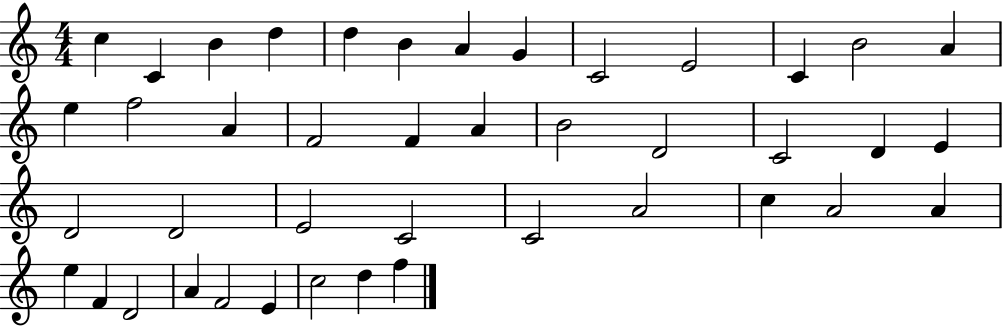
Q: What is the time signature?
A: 4/4